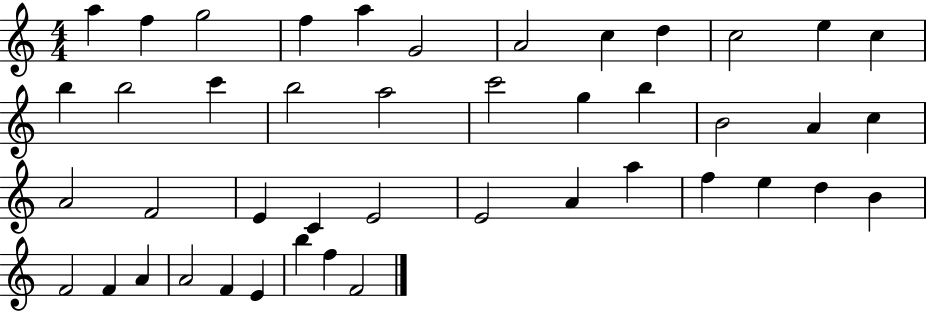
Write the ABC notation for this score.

X:1
T:
M:4/4
L:1/8
K:C
a2 f2 g4 | f2 a2 G4 | A4 c2 d2 | c4 e2 c2 |
b2 b4 c'2 | b4 a4 | c'4 g2 b2 | B4 A2 c2 |
A4 F4 | E2 C2 E4 | E4 A2 a2 | f2 e2 d2 B2 |
F4 F2 A2 | A4 F2 E2 | b2 f2 F4 |]